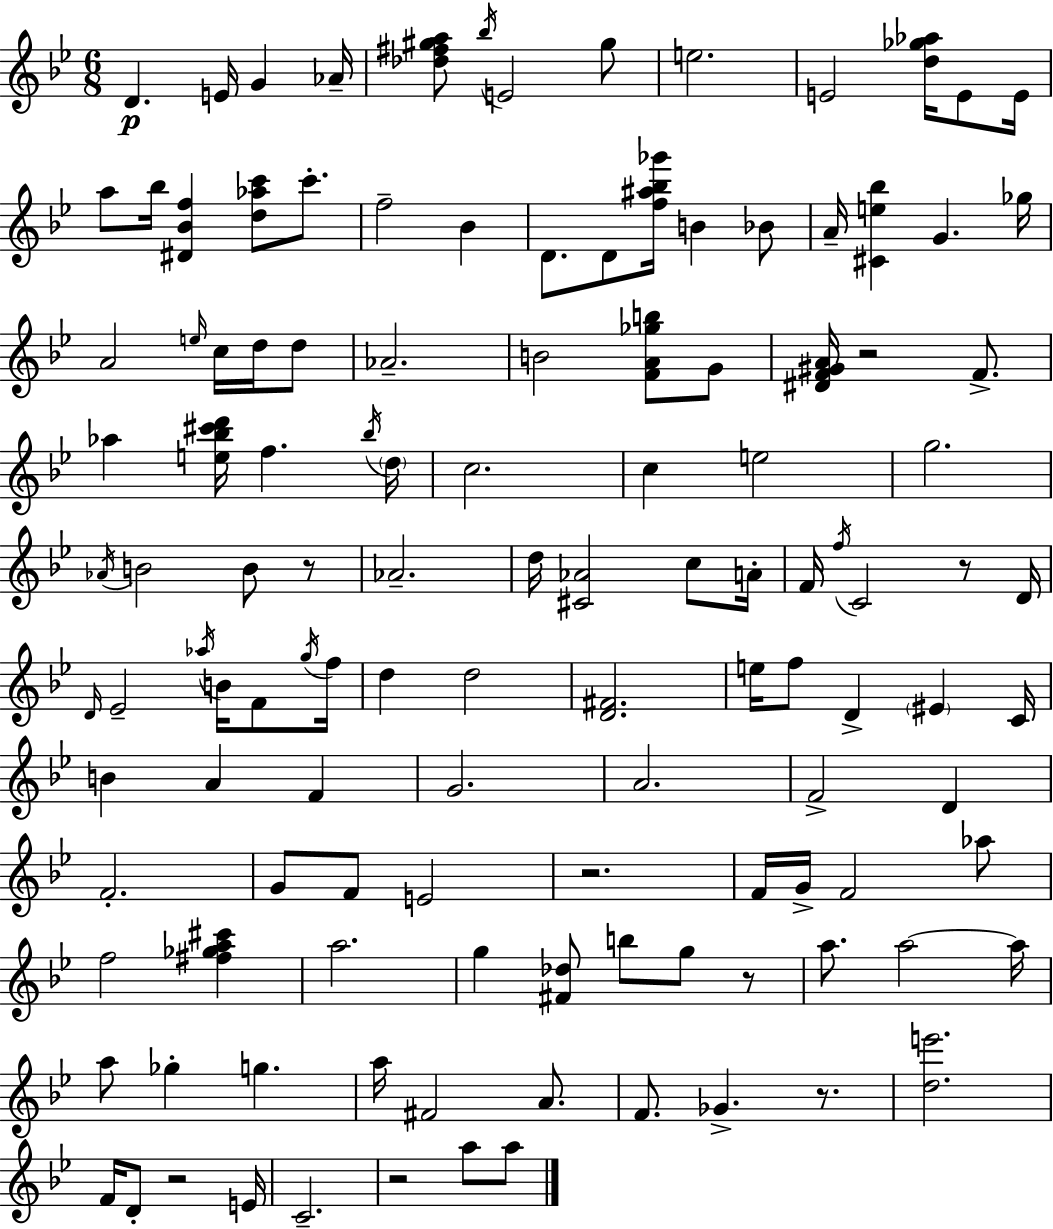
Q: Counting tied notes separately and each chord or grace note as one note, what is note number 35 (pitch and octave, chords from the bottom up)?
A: Ab4